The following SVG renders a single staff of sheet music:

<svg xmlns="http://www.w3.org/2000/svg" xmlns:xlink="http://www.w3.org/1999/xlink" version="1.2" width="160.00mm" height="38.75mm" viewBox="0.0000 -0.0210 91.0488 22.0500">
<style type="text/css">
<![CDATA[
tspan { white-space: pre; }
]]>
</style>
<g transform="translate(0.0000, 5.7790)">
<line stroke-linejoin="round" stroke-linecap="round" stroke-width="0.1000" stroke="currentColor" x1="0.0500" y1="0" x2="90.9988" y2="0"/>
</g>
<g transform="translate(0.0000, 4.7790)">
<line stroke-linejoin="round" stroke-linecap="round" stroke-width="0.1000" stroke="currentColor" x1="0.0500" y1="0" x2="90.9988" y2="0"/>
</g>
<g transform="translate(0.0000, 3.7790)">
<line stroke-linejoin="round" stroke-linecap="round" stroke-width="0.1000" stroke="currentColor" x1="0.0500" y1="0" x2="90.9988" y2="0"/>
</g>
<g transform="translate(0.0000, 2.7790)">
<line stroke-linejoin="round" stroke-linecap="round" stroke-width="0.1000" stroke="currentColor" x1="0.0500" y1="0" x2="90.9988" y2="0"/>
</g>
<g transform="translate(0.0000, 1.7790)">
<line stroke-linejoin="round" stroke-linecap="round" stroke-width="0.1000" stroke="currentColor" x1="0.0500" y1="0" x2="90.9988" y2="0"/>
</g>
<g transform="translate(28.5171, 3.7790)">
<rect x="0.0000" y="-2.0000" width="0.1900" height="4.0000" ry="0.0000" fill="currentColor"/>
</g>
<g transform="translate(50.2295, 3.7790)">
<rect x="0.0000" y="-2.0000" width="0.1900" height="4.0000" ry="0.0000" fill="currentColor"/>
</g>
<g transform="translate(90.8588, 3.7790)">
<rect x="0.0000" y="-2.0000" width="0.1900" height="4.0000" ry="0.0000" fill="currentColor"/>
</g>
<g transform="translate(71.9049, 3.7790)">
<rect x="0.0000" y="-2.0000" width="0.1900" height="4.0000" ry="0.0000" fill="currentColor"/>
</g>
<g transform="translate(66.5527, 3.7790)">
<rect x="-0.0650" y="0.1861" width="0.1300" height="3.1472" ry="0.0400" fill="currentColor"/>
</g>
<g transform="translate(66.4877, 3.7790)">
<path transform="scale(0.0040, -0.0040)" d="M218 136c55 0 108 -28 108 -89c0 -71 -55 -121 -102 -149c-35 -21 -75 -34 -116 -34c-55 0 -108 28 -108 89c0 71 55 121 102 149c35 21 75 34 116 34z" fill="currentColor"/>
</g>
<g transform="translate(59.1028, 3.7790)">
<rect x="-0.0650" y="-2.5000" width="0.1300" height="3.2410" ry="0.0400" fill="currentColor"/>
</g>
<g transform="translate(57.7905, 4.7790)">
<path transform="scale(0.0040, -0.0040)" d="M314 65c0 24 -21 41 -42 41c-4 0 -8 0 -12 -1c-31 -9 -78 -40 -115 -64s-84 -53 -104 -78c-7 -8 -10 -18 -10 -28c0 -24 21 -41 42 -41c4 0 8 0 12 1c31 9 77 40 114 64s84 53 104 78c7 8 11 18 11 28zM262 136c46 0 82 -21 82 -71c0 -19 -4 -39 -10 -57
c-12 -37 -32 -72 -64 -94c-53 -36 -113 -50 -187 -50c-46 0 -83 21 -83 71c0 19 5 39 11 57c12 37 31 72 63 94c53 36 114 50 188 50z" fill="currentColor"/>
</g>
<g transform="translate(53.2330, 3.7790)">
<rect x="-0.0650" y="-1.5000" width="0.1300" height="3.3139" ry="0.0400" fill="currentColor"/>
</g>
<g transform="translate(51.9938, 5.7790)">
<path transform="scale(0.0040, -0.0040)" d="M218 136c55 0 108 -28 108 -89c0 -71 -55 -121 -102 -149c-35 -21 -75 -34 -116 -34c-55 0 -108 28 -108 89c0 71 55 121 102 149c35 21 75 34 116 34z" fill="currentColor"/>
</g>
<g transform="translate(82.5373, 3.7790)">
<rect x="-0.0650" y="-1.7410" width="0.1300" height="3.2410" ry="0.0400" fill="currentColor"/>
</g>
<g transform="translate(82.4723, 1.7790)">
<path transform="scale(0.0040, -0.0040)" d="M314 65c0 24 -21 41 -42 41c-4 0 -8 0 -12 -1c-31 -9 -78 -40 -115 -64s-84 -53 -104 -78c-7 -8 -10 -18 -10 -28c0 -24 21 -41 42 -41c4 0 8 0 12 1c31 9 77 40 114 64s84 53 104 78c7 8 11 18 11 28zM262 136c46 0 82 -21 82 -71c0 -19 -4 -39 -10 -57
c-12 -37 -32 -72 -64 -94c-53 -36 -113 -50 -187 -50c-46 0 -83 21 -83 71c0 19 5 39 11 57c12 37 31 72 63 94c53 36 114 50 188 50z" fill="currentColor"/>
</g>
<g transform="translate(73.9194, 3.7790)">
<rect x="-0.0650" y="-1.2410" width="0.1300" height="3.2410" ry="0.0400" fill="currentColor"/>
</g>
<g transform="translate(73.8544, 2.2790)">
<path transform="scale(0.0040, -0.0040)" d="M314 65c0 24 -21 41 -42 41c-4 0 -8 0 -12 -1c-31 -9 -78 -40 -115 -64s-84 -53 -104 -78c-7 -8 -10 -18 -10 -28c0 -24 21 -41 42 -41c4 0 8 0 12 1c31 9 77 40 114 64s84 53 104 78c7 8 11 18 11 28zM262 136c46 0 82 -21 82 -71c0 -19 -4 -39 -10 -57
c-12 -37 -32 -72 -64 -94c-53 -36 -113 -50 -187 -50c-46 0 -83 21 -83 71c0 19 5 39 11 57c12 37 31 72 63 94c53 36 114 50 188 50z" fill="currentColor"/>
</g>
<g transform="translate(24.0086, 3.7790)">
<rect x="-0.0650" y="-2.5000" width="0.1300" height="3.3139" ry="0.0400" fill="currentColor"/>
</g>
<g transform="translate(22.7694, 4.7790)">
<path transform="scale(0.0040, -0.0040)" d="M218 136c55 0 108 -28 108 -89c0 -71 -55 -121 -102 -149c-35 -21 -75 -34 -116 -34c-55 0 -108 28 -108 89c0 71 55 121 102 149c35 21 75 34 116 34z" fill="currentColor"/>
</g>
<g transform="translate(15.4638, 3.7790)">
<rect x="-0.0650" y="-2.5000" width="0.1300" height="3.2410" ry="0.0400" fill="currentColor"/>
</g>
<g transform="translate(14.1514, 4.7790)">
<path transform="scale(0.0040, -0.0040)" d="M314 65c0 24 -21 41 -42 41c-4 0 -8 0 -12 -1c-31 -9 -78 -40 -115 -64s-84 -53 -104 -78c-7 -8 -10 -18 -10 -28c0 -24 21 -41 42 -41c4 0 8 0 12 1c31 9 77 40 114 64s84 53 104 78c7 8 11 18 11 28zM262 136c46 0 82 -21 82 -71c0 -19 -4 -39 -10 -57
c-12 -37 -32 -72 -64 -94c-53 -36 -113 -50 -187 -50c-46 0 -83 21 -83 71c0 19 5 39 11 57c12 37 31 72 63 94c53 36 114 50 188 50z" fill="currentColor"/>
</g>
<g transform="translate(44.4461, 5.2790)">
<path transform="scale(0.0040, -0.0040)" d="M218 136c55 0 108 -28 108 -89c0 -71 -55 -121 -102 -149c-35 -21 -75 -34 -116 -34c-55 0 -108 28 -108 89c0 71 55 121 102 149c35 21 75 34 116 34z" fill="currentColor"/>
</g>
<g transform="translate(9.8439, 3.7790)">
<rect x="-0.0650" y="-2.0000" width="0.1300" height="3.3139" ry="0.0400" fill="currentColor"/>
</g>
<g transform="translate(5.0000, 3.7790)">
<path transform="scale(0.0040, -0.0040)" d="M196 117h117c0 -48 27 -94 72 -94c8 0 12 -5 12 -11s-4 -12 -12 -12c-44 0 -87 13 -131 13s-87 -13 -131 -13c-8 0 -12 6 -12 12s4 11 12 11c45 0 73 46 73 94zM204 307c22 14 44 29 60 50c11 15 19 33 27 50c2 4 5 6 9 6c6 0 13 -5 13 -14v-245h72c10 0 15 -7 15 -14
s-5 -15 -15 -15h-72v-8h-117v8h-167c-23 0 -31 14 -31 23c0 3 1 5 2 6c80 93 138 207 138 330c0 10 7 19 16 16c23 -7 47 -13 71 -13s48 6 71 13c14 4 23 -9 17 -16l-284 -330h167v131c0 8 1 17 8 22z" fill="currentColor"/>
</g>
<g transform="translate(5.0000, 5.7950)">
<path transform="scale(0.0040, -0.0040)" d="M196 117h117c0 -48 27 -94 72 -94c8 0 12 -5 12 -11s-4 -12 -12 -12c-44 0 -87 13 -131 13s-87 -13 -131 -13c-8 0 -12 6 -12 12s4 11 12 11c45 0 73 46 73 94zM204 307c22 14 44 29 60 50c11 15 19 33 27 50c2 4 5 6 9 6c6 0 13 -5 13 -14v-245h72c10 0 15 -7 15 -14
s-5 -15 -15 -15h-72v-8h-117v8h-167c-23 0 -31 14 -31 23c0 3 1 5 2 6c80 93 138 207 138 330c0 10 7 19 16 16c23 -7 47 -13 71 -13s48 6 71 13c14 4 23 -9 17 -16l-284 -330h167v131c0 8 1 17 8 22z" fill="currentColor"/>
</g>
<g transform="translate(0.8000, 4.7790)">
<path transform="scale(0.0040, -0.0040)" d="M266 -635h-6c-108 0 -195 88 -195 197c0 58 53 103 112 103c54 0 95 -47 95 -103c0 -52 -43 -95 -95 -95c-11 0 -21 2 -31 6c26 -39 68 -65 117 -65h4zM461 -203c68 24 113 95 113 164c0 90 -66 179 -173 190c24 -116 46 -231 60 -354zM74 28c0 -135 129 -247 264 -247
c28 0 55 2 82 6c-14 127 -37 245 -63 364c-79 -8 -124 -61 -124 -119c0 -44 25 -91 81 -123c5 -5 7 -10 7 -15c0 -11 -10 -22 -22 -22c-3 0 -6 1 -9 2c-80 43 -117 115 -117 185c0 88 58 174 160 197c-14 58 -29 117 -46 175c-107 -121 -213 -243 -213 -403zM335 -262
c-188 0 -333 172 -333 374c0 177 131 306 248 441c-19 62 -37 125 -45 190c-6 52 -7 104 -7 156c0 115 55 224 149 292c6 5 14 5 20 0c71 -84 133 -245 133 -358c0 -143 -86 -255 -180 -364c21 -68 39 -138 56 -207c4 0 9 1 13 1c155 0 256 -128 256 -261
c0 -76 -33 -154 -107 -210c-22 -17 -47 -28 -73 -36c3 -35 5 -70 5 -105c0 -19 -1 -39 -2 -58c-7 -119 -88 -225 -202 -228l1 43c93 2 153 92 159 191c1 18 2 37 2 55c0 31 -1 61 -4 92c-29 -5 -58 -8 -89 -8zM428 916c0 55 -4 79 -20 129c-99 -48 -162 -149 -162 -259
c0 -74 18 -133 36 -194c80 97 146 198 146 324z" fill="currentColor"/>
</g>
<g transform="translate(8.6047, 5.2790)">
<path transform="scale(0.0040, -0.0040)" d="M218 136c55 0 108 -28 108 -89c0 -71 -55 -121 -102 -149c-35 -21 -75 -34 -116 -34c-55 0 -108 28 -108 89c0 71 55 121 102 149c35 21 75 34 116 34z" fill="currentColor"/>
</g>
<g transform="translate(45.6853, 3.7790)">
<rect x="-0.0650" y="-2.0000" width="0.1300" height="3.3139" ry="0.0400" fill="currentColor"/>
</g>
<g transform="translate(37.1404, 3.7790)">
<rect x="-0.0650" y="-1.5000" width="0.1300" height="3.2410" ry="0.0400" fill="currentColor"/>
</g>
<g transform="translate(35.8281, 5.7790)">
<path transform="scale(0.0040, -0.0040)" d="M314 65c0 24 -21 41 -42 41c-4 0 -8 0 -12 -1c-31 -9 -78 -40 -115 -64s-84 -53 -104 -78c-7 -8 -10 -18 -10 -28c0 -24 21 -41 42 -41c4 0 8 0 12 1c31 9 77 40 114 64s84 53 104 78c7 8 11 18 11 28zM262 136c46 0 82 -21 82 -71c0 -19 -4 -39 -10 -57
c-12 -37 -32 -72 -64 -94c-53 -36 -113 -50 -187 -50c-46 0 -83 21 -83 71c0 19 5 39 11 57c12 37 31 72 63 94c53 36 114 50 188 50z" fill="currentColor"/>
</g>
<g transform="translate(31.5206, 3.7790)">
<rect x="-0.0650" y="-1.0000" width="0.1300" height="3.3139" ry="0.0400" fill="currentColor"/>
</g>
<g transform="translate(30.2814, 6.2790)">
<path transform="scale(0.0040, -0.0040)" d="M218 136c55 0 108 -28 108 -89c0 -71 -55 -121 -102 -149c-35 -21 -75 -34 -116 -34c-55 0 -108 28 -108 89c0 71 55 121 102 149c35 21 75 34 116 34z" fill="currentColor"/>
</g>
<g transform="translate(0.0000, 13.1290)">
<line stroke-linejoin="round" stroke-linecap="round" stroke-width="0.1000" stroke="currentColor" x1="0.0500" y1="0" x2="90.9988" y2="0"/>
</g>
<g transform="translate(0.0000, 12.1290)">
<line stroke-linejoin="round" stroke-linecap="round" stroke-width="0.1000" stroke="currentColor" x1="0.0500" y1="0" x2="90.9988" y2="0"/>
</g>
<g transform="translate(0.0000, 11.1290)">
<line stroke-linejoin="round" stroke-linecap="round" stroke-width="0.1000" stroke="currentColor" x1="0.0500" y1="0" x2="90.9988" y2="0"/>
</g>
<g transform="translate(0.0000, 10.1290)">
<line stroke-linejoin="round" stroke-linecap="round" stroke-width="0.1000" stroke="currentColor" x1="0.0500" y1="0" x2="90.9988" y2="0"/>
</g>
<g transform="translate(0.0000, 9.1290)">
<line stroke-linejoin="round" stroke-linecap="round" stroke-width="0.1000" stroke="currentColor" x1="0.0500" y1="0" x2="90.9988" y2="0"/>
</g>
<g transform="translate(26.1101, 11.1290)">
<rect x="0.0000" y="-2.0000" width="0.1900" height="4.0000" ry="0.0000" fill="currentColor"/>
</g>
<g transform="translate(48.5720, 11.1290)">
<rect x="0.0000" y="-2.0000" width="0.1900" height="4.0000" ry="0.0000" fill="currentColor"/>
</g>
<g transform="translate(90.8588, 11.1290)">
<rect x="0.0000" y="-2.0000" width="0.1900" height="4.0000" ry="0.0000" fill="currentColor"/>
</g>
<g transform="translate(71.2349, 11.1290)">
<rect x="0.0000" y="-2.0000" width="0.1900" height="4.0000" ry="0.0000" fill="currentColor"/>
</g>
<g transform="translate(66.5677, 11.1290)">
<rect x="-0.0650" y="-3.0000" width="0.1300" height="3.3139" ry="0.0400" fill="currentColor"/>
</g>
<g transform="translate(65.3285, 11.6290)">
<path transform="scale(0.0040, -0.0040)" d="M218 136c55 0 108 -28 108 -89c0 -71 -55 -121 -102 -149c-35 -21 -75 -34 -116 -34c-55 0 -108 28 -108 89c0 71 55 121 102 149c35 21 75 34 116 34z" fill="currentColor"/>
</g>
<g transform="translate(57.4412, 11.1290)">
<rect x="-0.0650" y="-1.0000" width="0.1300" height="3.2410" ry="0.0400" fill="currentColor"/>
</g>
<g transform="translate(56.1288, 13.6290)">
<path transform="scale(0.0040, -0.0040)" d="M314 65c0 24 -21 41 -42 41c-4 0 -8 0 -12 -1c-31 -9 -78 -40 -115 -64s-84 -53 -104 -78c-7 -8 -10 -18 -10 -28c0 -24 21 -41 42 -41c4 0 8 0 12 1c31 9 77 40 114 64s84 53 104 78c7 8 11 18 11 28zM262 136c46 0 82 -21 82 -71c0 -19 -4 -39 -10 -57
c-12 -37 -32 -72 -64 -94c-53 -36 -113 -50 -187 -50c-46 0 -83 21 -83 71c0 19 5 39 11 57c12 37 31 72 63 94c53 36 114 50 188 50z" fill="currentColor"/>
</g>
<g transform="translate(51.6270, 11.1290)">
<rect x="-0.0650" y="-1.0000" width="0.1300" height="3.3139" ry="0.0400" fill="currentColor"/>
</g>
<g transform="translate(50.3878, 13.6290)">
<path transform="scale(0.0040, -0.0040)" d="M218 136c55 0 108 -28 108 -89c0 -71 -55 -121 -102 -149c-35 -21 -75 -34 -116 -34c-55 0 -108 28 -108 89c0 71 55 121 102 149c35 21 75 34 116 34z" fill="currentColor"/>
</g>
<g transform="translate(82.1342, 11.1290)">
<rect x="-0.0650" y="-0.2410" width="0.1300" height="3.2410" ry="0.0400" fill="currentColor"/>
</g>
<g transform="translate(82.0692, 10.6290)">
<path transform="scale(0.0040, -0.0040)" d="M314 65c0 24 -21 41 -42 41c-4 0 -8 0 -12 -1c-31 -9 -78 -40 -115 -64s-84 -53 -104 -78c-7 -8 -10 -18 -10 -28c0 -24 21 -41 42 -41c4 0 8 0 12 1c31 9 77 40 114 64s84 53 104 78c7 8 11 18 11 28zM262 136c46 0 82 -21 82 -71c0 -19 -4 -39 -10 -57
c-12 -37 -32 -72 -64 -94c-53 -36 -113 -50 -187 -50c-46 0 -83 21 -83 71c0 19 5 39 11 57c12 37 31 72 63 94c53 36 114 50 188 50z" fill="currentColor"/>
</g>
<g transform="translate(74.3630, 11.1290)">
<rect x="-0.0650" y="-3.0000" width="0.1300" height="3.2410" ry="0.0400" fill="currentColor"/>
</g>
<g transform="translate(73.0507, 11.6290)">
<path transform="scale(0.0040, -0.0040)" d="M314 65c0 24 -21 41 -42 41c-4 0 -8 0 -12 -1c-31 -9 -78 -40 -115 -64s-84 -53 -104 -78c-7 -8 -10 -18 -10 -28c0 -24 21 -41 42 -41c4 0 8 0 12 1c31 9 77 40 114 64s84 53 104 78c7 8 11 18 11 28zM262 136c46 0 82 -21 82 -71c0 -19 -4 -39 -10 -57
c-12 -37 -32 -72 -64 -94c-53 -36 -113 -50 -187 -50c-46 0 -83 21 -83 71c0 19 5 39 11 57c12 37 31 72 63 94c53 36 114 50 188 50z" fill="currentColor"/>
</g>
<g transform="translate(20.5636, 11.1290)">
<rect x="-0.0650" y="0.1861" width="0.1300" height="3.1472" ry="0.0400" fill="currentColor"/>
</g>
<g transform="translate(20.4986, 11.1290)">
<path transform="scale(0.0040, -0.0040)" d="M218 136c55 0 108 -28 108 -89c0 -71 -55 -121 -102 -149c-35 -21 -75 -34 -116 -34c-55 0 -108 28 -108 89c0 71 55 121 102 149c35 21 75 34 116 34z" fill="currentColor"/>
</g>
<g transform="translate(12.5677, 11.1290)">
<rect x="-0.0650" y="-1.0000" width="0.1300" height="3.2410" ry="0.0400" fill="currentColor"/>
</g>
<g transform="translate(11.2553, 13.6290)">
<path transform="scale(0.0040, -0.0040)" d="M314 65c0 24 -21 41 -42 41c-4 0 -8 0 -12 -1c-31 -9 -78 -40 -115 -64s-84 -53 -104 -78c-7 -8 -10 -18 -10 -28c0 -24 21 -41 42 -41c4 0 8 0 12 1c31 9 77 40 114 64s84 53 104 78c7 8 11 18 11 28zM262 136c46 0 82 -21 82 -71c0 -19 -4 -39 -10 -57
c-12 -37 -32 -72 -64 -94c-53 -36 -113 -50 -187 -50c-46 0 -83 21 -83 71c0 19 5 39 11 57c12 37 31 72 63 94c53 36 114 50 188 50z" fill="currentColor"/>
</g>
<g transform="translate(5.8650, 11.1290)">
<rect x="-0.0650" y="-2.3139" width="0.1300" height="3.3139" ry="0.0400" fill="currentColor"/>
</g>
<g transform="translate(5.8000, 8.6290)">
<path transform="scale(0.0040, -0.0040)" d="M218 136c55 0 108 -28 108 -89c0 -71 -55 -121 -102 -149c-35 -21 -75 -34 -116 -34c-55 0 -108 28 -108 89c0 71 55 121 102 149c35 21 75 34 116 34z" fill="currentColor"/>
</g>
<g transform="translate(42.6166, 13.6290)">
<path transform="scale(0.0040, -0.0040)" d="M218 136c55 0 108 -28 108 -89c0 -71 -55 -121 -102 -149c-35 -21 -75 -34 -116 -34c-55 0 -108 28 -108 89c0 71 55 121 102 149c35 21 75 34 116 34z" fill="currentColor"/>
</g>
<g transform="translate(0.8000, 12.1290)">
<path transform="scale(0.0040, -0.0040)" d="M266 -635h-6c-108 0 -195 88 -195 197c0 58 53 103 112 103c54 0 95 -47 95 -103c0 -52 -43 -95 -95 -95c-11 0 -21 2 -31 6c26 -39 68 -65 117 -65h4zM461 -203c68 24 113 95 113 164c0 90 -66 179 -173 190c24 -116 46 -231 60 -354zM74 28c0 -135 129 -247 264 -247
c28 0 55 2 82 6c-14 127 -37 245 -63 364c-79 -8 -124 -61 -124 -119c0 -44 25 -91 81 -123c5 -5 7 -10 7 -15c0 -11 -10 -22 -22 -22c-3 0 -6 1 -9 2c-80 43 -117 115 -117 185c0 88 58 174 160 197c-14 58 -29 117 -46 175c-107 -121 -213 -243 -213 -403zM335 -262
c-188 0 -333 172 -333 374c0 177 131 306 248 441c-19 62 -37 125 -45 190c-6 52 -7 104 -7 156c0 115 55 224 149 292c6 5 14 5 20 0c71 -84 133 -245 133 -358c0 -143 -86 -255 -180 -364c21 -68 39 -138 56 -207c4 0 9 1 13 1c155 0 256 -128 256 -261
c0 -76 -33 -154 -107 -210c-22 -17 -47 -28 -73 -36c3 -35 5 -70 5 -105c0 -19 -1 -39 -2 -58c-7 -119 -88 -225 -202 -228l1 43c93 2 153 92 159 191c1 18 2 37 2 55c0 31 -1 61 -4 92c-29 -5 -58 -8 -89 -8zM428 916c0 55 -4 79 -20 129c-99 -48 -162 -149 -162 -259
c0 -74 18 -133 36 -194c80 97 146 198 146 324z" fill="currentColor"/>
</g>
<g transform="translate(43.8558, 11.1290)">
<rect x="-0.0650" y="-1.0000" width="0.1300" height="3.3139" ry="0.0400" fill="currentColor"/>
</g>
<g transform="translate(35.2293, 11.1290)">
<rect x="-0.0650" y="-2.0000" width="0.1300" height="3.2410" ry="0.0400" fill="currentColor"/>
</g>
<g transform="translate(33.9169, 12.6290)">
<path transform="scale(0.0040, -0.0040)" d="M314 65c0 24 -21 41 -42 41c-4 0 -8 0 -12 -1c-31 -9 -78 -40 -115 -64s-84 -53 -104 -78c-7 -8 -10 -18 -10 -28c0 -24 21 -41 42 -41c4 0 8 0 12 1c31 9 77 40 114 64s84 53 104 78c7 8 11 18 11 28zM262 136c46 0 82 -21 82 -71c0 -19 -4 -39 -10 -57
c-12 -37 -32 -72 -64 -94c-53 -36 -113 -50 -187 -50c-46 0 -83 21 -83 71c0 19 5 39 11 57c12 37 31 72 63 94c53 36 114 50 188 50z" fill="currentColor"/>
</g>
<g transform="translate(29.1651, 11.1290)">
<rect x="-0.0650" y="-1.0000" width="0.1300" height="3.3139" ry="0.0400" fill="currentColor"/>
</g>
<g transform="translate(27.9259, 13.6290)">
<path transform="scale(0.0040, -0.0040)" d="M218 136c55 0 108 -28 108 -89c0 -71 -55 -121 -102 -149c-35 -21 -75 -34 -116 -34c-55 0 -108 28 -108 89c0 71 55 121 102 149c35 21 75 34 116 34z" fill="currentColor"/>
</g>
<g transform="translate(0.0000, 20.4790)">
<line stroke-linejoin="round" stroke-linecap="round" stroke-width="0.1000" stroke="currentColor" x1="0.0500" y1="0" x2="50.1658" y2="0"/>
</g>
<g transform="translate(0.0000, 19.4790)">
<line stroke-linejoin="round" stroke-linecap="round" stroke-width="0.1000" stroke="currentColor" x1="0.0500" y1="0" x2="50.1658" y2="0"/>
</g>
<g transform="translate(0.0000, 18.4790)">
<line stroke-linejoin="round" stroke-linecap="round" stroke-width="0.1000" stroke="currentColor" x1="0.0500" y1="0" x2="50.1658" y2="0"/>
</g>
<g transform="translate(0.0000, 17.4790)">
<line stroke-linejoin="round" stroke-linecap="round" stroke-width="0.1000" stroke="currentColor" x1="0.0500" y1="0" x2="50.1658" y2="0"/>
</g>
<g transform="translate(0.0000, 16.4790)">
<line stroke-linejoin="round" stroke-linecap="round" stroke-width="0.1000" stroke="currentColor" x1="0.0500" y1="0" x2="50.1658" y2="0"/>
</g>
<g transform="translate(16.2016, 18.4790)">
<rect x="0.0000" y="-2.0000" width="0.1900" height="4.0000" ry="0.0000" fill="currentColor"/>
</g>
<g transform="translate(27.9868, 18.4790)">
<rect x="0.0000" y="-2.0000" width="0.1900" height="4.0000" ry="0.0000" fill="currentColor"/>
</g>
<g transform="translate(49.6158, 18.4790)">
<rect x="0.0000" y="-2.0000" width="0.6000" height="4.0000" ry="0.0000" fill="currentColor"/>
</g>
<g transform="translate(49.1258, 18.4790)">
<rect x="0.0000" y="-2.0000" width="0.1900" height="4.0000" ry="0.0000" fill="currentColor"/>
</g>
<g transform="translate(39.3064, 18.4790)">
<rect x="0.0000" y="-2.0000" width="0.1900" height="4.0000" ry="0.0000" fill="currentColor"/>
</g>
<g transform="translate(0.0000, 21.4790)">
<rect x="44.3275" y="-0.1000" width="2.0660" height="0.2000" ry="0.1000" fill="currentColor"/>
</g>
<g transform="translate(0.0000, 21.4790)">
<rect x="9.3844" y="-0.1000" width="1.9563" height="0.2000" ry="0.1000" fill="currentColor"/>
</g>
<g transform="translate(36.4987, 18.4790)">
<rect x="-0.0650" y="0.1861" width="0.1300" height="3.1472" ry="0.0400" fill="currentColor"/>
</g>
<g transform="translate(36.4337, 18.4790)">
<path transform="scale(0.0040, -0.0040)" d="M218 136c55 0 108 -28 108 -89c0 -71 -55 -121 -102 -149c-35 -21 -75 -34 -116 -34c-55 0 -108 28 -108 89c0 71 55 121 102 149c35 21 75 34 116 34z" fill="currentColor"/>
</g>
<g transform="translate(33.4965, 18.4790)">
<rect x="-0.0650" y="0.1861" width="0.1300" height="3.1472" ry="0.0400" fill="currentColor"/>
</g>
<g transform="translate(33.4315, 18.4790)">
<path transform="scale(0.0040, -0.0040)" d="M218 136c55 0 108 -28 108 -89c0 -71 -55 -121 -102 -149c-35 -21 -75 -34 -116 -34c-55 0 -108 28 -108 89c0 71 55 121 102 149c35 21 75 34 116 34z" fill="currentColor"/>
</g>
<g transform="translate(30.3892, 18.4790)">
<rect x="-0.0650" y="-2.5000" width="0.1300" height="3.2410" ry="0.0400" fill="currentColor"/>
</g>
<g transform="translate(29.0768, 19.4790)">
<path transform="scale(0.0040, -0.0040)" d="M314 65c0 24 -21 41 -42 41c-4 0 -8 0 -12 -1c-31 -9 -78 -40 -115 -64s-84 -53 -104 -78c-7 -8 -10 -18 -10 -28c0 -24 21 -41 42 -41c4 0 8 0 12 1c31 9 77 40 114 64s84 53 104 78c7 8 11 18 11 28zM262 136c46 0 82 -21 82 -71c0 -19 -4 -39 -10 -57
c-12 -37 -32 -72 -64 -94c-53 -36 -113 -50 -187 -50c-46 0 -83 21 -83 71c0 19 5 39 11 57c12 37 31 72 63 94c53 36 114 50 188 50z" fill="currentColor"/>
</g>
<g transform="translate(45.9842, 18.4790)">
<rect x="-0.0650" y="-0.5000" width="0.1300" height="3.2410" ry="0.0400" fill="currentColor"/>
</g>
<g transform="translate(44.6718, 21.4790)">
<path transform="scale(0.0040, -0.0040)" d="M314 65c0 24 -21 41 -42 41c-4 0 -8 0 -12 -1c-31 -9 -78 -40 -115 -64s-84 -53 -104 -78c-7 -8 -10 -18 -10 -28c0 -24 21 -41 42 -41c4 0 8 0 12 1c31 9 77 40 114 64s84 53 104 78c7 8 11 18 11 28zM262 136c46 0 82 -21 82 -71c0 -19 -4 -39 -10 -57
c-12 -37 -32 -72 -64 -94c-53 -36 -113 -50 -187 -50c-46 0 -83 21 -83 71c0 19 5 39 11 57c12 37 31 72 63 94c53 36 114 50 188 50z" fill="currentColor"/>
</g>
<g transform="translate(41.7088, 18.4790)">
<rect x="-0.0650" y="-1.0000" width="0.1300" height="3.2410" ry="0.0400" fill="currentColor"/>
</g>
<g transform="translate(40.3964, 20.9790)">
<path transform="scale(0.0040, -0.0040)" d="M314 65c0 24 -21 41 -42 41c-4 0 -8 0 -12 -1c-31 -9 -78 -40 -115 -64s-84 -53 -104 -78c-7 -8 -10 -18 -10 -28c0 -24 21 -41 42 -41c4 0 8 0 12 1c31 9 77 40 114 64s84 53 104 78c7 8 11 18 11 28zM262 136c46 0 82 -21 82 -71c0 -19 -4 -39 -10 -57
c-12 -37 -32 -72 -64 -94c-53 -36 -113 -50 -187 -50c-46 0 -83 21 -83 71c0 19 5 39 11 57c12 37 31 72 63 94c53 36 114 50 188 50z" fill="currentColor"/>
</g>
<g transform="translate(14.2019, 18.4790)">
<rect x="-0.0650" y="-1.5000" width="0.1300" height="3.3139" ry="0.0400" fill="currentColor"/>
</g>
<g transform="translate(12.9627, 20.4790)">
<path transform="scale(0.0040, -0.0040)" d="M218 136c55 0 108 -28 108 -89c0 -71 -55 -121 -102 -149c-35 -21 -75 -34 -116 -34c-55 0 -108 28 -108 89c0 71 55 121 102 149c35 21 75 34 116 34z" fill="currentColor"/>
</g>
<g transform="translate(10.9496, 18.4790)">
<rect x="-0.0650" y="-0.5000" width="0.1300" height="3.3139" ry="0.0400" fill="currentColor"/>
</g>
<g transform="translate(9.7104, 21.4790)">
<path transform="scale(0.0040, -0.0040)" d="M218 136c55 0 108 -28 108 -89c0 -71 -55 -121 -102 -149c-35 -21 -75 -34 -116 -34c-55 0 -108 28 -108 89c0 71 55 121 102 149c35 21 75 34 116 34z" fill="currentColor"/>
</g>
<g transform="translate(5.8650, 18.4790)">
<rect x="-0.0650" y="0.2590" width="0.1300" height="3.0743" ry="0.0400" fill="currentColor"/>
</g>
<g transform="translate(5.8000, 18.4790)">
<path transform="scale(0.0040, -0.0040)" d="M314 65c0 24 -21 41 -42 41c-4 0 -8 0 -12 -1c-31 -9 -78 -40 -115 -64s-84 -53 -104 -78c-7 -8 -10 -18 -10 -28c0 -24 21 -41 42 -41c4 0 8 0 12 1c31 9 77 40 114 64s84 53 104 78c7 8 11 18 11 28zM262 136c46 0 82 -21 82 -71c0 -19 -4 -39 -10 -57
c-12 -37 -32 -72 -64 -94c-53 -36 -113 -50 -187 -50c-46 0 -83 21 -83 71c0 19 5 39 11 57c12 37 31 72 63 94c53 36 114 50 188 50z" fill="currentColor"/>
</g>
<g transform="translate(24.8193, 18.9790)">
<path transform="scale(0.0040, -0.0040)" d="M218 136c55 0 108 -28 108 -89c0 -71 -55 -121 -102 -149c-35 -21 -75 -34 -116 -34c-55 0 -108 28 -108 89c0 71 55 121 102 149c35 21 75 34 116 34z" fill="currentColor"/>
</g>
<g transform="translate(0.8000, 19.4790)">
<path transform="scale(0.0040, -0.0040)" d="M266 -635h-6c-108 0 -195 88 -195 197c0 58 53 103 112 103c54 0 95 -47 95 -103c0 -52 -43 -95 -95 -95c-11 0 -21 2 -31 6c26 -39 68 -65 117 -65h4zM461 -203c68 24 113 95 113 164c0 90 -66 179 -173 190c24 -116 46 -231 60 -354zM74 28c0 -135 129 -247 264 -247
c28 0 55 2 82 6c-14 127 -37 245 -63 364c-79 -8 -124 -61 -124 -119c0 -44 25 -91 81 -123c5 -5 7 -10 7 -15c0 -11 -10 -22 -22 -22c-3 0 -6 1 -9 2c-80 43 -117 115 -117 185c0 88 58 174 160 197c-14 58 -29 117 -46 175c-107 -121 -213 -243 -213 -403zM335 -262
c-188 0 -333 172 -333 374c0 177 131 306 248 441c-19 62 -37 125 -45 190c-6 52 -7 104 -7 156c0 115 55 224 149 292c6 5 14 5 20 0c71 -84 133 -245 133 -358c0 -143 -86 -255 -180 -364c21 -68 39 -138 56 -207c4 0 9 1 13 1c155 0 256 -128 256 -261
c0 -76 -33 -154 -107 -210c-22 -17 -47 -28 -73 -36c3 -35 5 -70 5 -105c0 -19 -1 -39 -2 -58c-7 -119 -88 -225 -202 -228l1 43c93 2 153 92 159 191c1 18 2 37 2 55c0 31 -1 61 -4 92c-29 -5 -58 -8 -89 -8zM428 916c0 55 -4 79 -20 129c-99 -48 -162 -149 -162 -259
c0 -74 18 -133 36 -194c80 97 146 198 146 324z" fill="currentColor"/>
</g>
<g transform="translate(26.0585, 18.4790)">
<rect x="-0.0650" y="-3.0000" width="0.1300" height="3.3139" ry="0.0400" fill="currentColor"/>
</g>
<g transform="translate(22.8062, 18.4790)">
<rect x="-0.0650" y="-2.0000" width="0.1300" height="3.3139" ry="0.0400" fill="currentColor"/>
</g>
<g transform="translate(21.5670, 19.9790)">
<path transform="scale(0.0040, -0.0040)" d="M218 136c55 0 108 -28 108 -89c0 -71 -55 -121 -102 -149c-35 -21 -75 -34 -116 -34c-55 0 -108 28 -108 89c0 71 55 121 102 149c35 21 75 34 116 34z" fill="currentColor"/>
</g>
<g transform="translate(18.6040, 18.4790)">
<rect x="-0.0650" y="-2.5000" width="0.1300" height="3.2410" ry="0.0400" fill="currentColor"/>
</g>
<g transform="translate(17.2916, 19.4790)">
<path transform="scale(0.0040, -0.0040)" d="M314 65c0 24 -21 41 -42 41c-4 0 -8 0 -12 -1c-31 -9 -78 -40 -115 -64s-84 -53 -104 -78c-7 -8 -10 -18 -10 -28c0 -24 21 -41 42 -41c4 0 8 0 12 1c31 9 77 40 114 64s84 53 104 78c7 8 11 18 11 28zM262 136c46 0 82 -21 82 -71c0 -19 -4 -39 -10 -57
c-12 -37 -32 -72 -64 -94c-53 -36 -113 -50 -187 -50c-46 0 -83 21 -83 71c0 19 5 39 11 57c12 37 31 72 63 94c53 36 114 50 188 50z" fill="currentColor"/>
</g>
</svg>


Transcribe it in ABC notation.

X:1
T:
M:4/4
L:1/8
K:C
F2 G4 G2 | D2 E4 F2 | E2 G4 B2 | e4 f4 |
g2 D4 B2 | D2 F4 D2 | D2 D4 A2 | A4 c4 |
B4 C2 E2 | G4 F2 A2 | G4 B2 B2 | D4 C4 |]